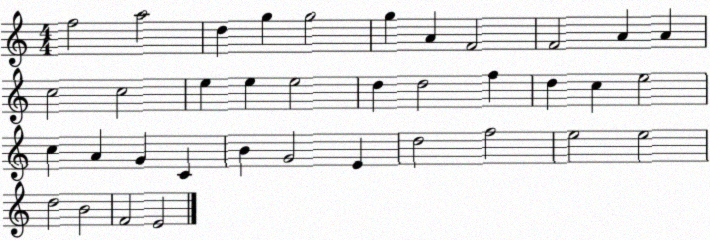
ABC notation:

X:1
T:
M:4/4
L:1/8
K:C
f4 a4 | d2 g2 g4 | g2 A2 F4 | F4 A2 A2 |
c4 c4 | e2 e2 e4 | d2 d4 f2 | d2 c2 e4 |
c2 A2 G2 C2 | B2 G4 E2 | d4 f4 | e4 e4 |
d4 B4 | F4 E4 |]